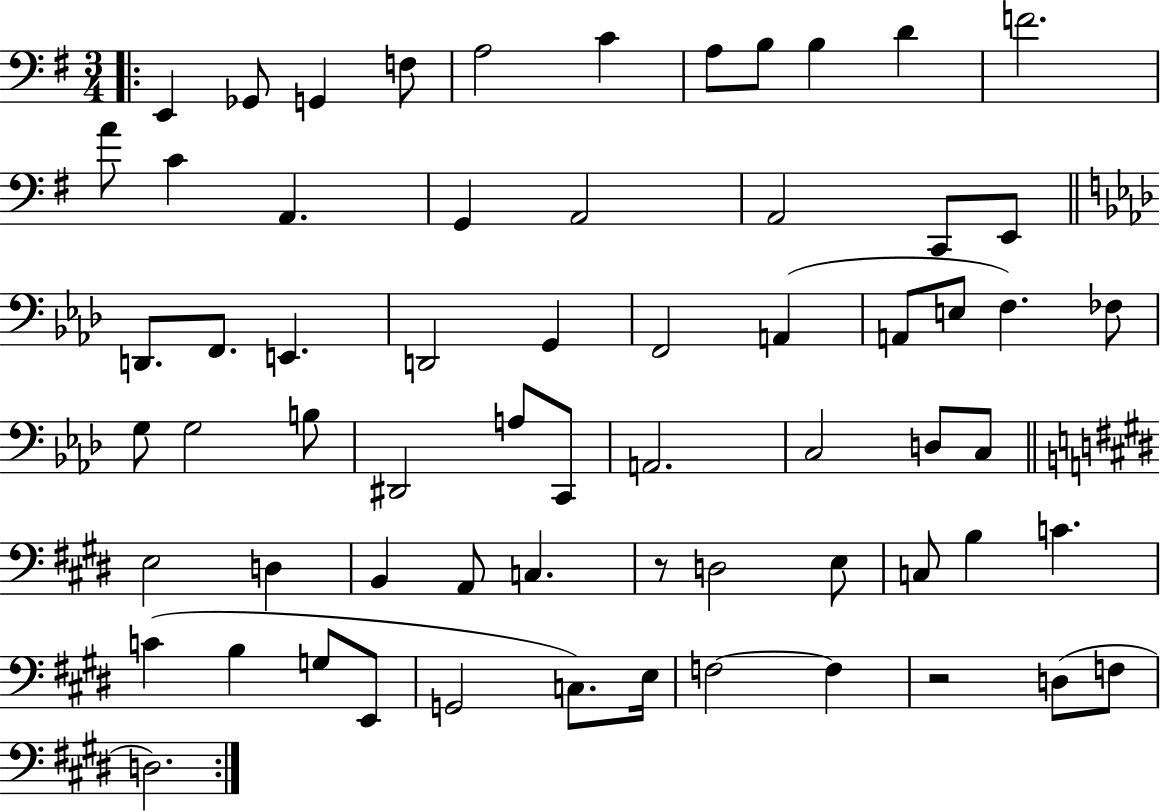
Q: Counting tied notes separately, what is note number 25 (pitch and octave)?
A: F2